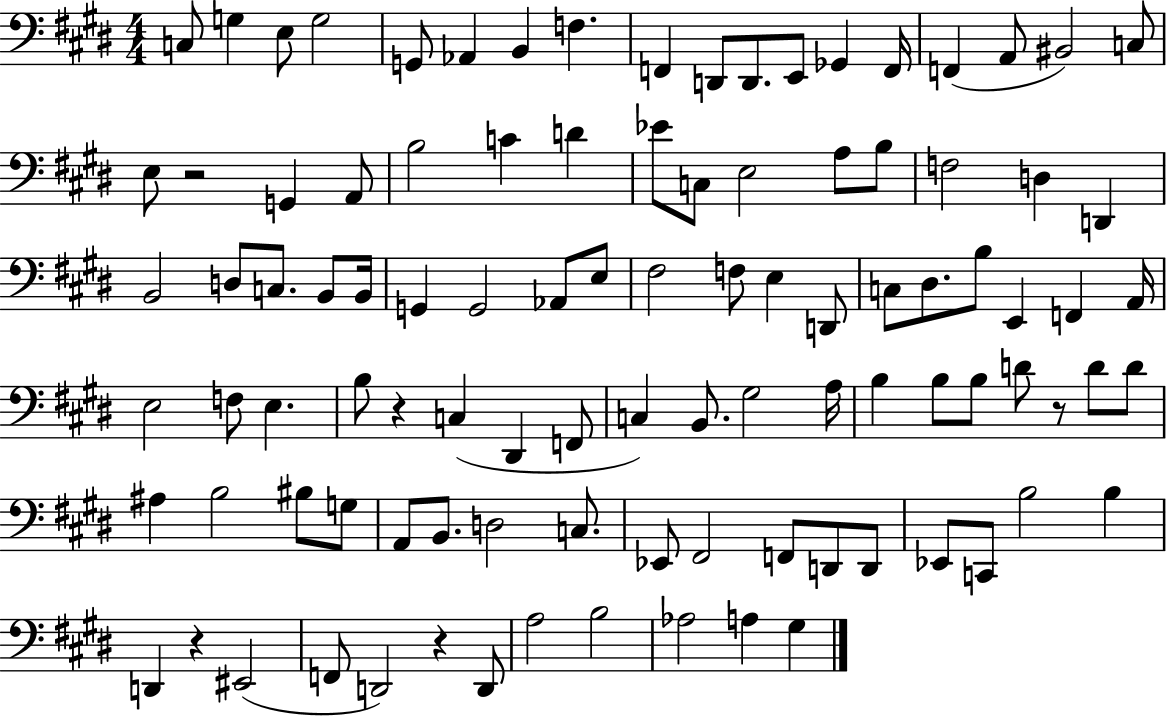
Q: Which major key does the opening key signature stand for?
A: E major